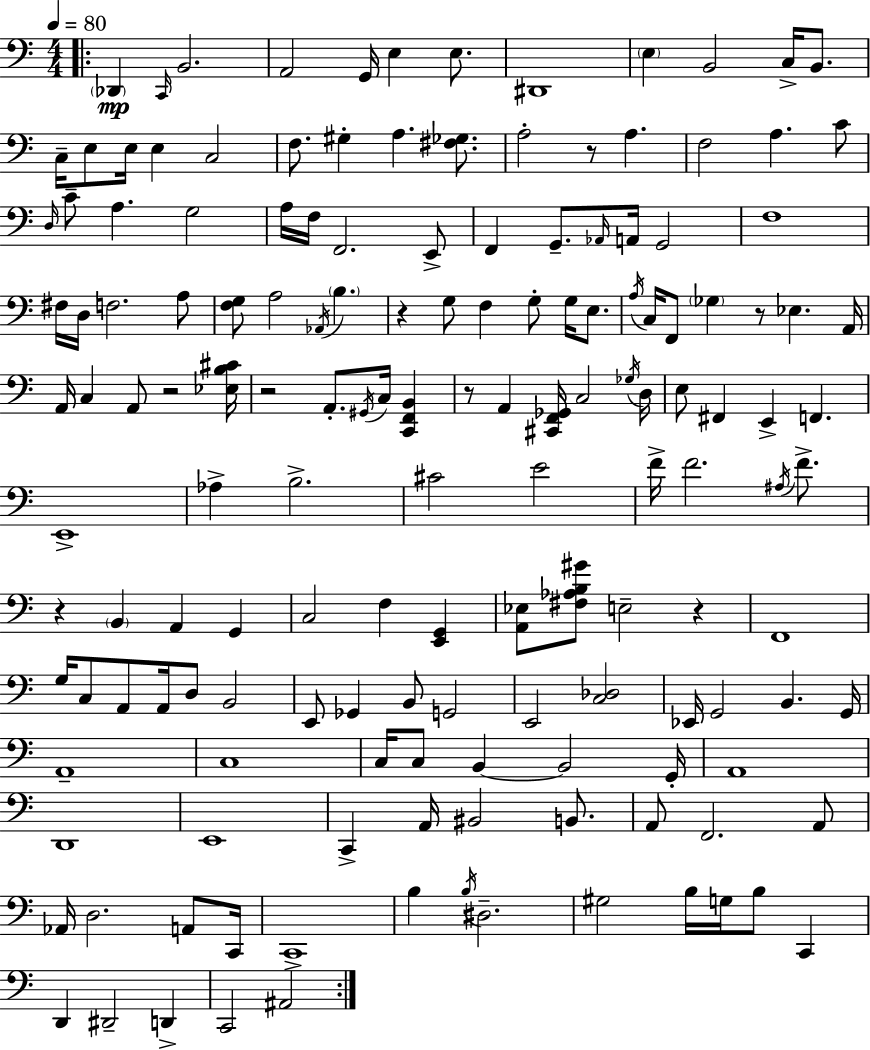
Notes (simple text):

Db2/q {C2/s} B2/h. A2/h G2/s E3/q E3/e. D#2/w E3/q B2/h C3/s B2/e. C3/s E3/e E3/s E3/q C3/h F3/e. G#3/q A3/q. [F#3,Gb3]/e. A3/h R/e A3/q. F3/h A3/q. C4/e {D3/s} C4/e A3/q. G3/h A3/s F3/s F2/h. E2/e F2/q G2/e. {Ab2/s} A2/s G2/h F3/w F#3/s D3/s F3/h. A3/e [F3,G3]/e A3/h {Ab2/s} B3/q. R/q G3/e F3/q G3/e G3/s E3/e. {A3/s} C3/s F2/e Gb3/q R/e Eb3/q. A2/s A2/s C3/q A2/e R/h [Eb3,B3,C#4]/s R/h A2/e. {G#2/s} C3/s [C2,F2,B2]/q R/e A2/q [C#2,F2,Gb2]/s C3/h {Gb3/s} D3/s E3/e F#2/q E2/q F2/q. E2/w Ab3/q B3/h. C#4/h E4/h F4/s F4/h. {A#3/s} F4/e. R/q B2/q A2/q G2/q C3/h F3/q [E2,G2]/q [A2,Eb3]/e [F#3,Ab3,B3,G#4]/e E3/h R/q F2/w G3/s C3/e A2/e A2/s D3/e B2/h E2/e Gb2/q B2/e G2/h E2/h [C3,Db3]/h Eb2/s G2/h B2/q. G2/s A2/w C3/w C3/s C3/e B2/q B2/h G2/s A2/w D2/w E2/w C2/q A2/s B#2/h B2/e. A2/e F2/h. A2/e Ab2/s D3/h. A2/e C2/s C2/w B3/q {B3/s} D#3/h. G#3/h B3/s G3/s B3/e C2/q D2/q D#2/h D2/q C2/h A#2/h